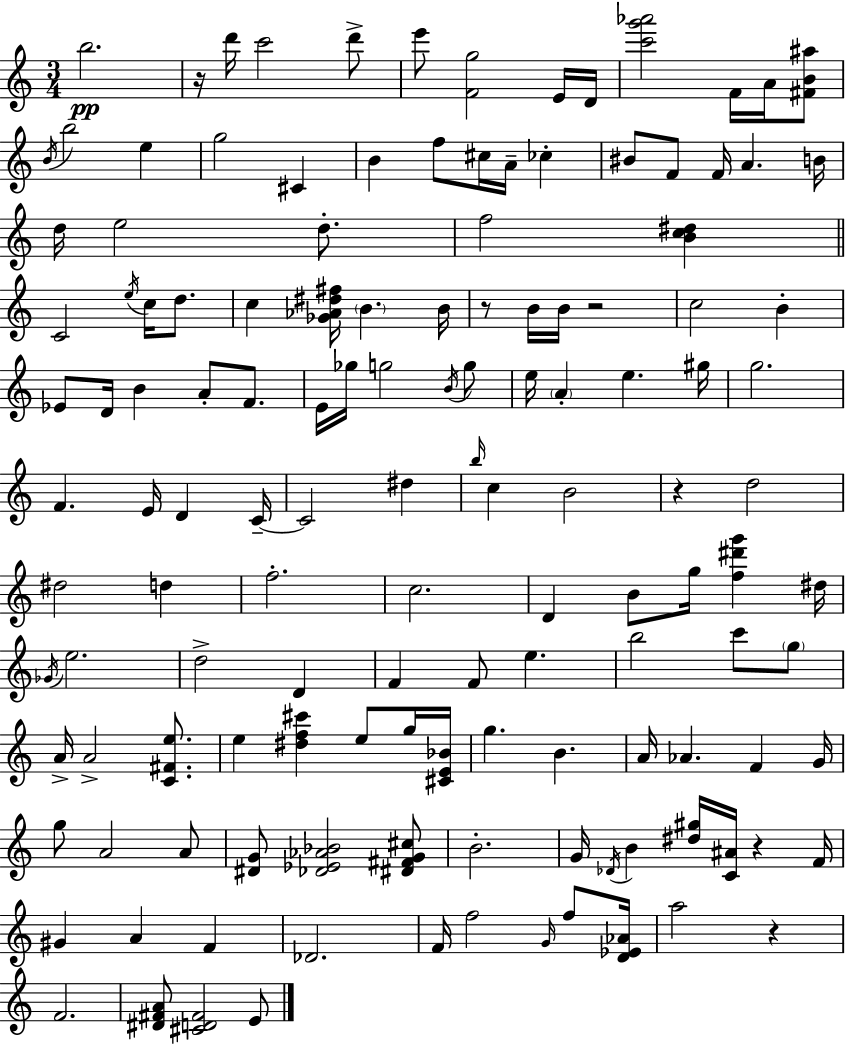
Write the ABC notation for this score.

X:1
T:
M:3/4
L:1/8
K:Am
!pp!b6 | z/2 d'/2 c'4 !accent!d' | e' [Fg]4 E/2 D/2 | [c'g'_a']4 F/2 =A/2 [^FB^a] |
{/B/2} b4 e2 | g4 ^C2 | B2 f ^c/2 !tenuto!A/2 ._c2 | ^B F F/2 A3 =B/2 |
d/2 e4 .d3/2 | f4 [Bc^d]2 ||
K:Am
C4 {/e/2} c/2 d3/2 | c2 [_G_A^d^f]/2 B3 B/2 | z B/2 B/2 z4 | c4 .B2 |
_E D/2 B2 .A F3/2 | E/2 _g/2 =g4 {/B/2} =g | e/2 .A2 e3 ^g/2 | g6 |
F3 E/2 D2 !tenuto!C/2- | C4 ^d2 | {b/2} c2 B4 | z2 d4 |
^d4 =d2 | .f6 | c6 | D2 B g/2 [f^d'g']2 ^d/2 |
{/_G/2} e6 | !accent!d4 D2 | F2 F e3 | b4 c' g |
!accent!A/2 !accent!A4 [C^Fe]3/2 | e2 [^df^c']2 e g/2 [^CE_B]/2 | g3 B3 | A/2 _A3 F2 G/2 |
g A4 A | [^DG] [_D_E_A_B]4 [^D^FG^c] | .B6 | G/2 {/_D/2} B2 [^d^g]/2 [C^A]/2 z2 F/2 |
^G2 A2 F2 | _D6 | F/2 f4 {G/2} f [D_E_A]/2 | a4 z2 |
F6 | [^D^FA] [^C=D^F]4 E |]